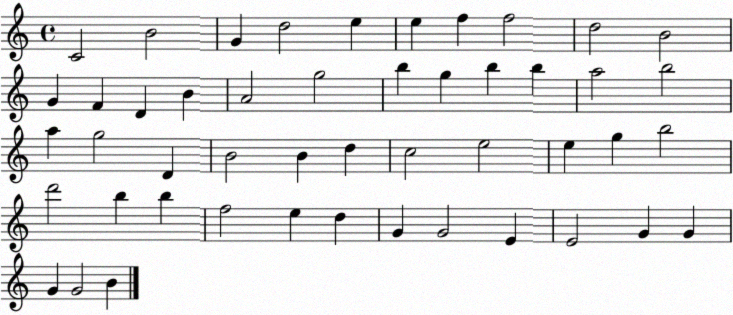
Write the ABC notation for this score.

X:1
T:
M:C
L:1/8
K:C
C4 B4 | G2 d4 e2 | e2 f2 f4 | d4 B4 |
G2 F2 D2 B2 | A4 g4 | b2 g2 b2 b2 | a4 b4 |
a2 g4 D2 | B4 B2 d2 | c4 e4 | e2 g2 b4 |
d'4 b2 b2 | f4 e2 d2 | G2 G4 E2 | E4 G2 G2 |
G2 G4 B2 |]